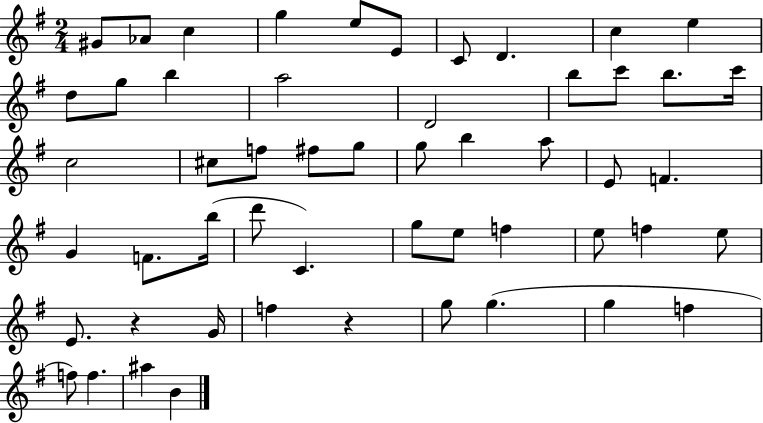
G#4/e Ab4/e C5/q G5/q E5/e E4/e C4/e D4/q. C5/q E5/q D5/e G5/e B5/q A5/h D4/h B5/e C6/e B5/e. C6/s C5/h C#5/e F5/e F#5/e G5/e G5/e B5/q A5/e E4/e F4/q. G4/q F4/e. B5/s D6/e C4/q. G5/e E5/e F5/q E5/e F5/q E5/e E4/e. R/q G4/s F5/q R/q G5/e G5/q. G5/q F5/q F5/e F5/q. A#5/q B4/q